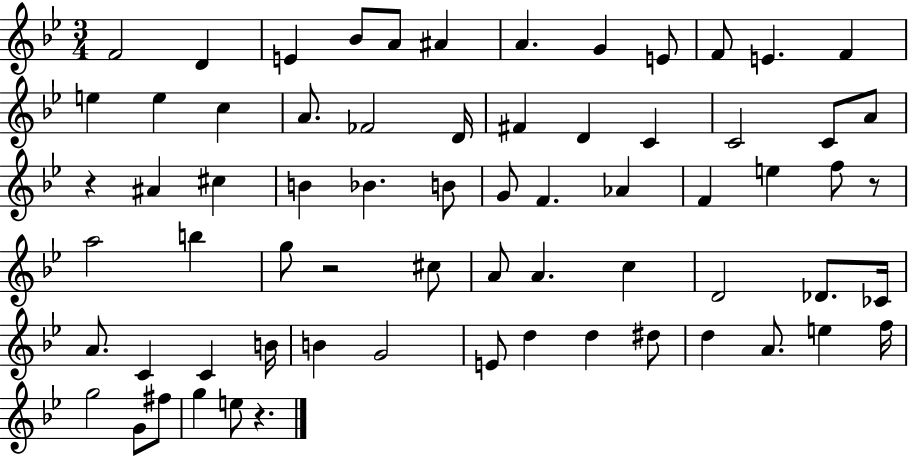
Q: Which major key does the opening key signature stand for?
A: Bb major